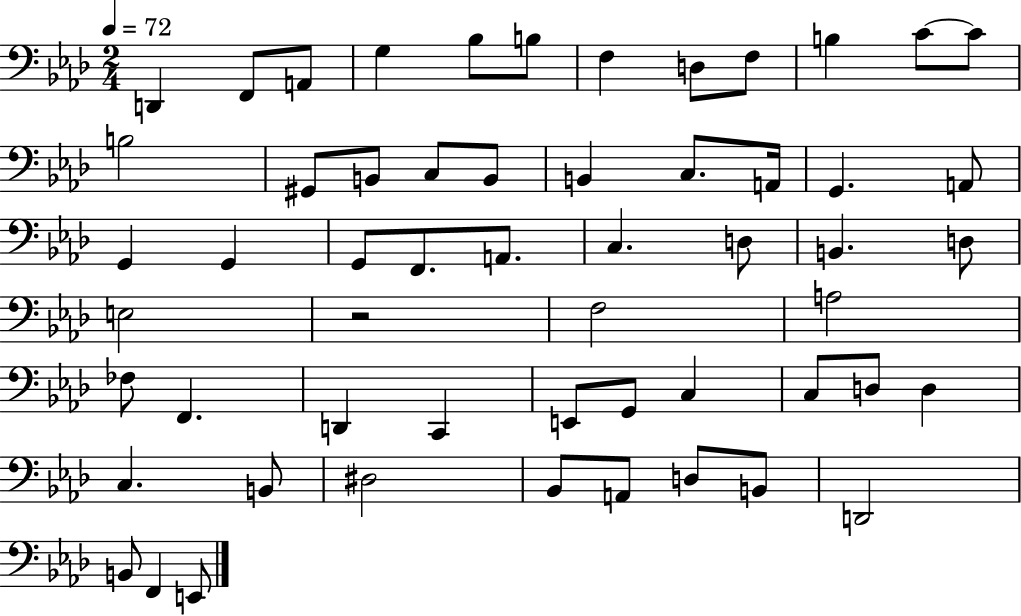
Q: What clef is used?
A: bass